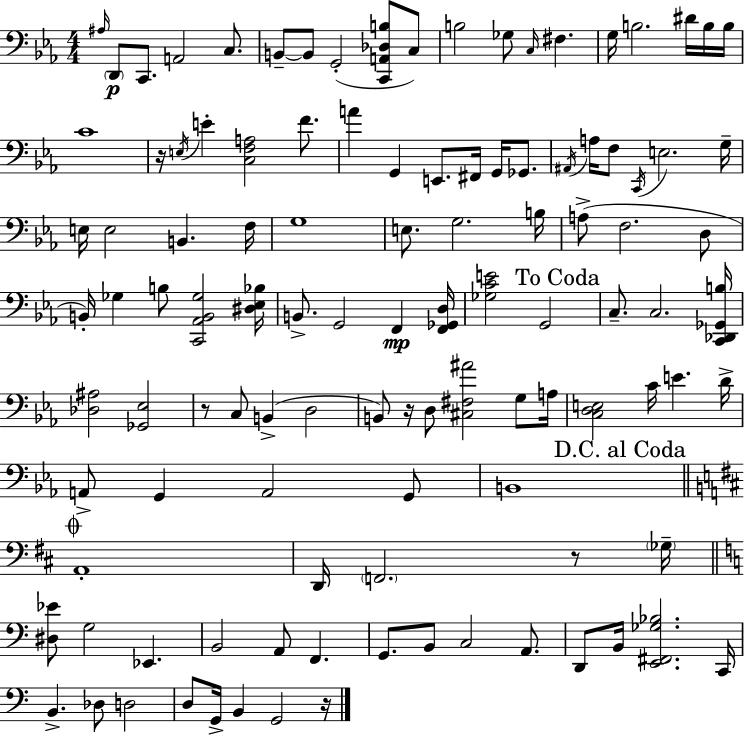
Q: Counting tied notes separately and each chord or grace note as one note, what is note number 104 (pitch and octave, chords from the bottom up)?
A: B2